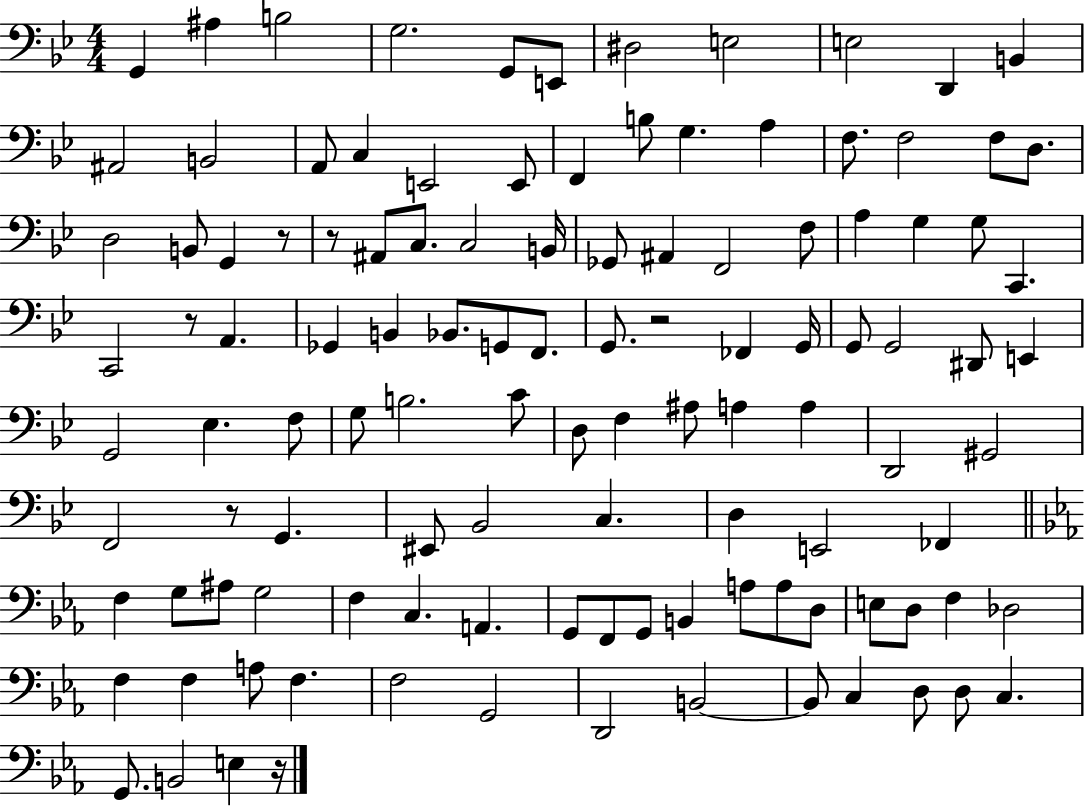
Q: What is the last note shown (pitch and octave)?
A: E3